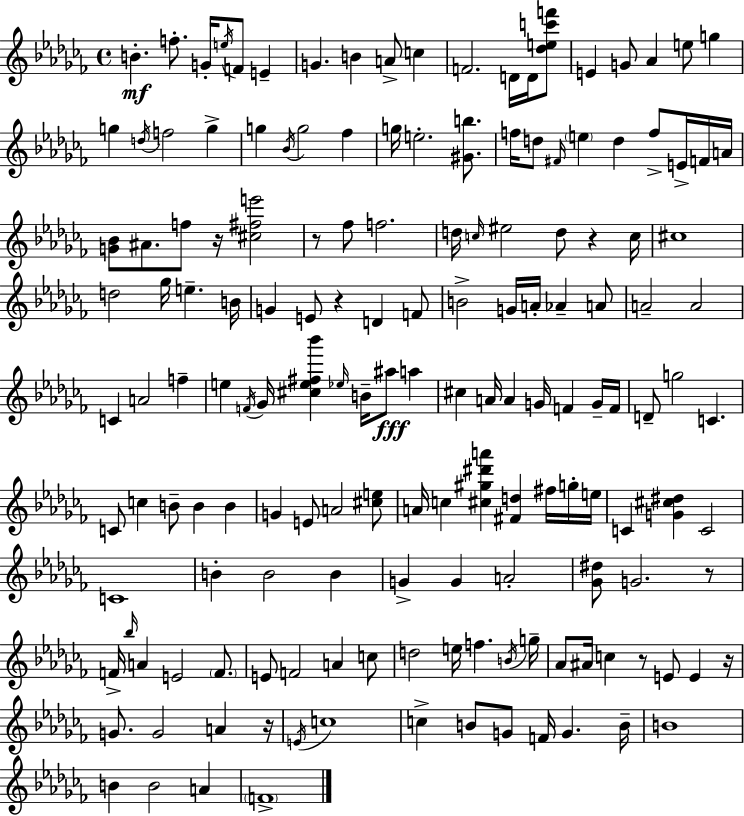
B4/q. F5/e. G4/s {E5/s} F4/e E4/q G4/q. B4/q A4/e C5/q F4/h. D4/s D4/s [Db5,E5,C6,F6]/e E4/q G4/e Ab4/q E5/e G5/q G5/q {D5/s} F5/h G5/q G5/q {Bb4/s} G5/h Fb5/q G5/s E5/h. [G#4,B5]/e. F5/s D5/e {F#4/s} E5/q D5/q F5/e E4/s F4/s A4/s [G4,Bb4]/e A#4/e. F5/e R/s [C#5,F#5,E6]/h R/e Fb5/e F5/h. D5/s {C5/s} E#5/h D5/e R/q C5/s C#5/w D5/h Gb5/s E5/q. B4/s G4/q E4/e R/q D4/q F4/e B4/h G4/s A4/s Ab4/q A4/e A4/h A4/h C4/q A4/h F5/q E5/q {F4/s} Gb4/s [C#5,E5,F#5,Bb6]/q {Eb5/s} B4/s A#5/e A5/q C#5/q A4/s A4/q G4/s F4/q G4/s F4/s D4/e G5/h C4/q. C4/e C5/q B4/e B4/q B4/q G4/q E4/e A4/h [C#5,E5]/e A4/s C5/q [C#5,G#5,D#6,A6]/q [F#4,D5]/q F#5/s G5/s E5/s C4/q [G4,C#5,D#5]/q C4/h C4/w B4/q B4/h B4/q G4/q G4/q A4/h [Gb4,D#5]/e G4/h. R/e F4/s {Bb5/s} A4/q E4/h F4/e. E4/e F4/h A4/q C5/e D5/h E5/s F5/q. {B4/s} G5/s Ab4/e A#4/s C5/q R/e E4/e E4/q R/s G4/e. G4/h A4/q R/s {E4/s} C5/w C5/q B4/e G4/e F4/s G4/q. B4/s B4/w B4/q B4/h A4/q F4/w